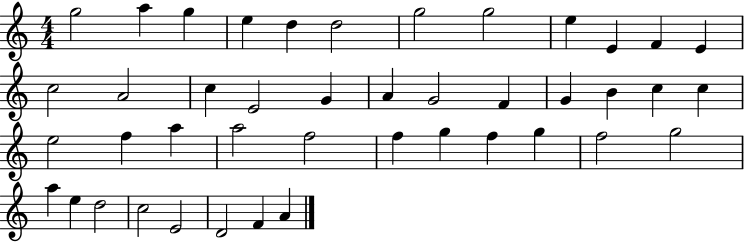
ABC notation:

X:1
T:
M:4/4
L:1/8
K:C
g4 a2 g2 | e2 d2 d4 | g4 g4 | e2 E2 F2 E2 |
c4 A4 | c2 E4 G2 | A2 G4 F2 | G2 B2 c2 c2 |
e4 f2 a2 | a4 f4 | f2 g2 f2 g2 | f4 g4 |
a2 e2 d4 | c4 E4 | D4 F2 A2 |]